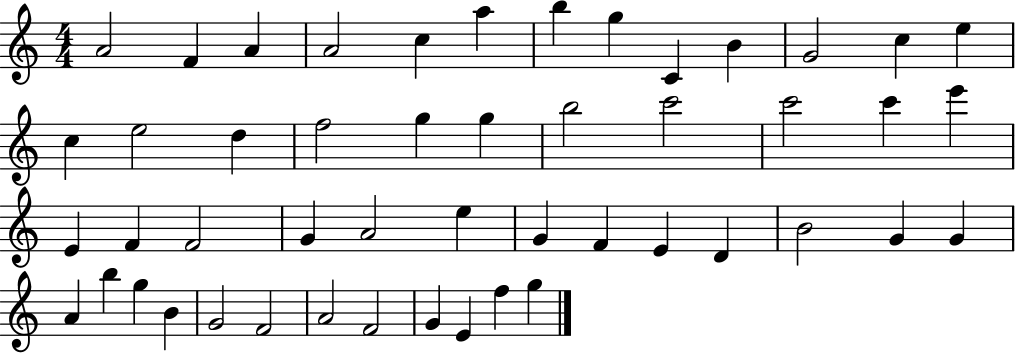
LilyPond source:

{
  \clef treble
  \numericTimeSignature
  \time 4/4
  \key c \major
  a'2 f'4 a'4 | a'2 c''4 a''4 | b''4 g''4 c'4 b'4 | g'2 c''4 e''4 | \break c''4 e''2 d''4 | f''2 g''4 g''4 | b''2 c'''2 | c'''2 c'''4 e'''4 | \break e'4 f'4 f'2 | g'4 a'2 e''4 | g'4 f'4 e'4 d'4 | b'2 g'4 g'4 | \break a'4 b''4 g''4 b'4 | g'2 f'2 | a'2 f'2 | g'4 e'4 f''4 g''4 | \break \bar "|."
}